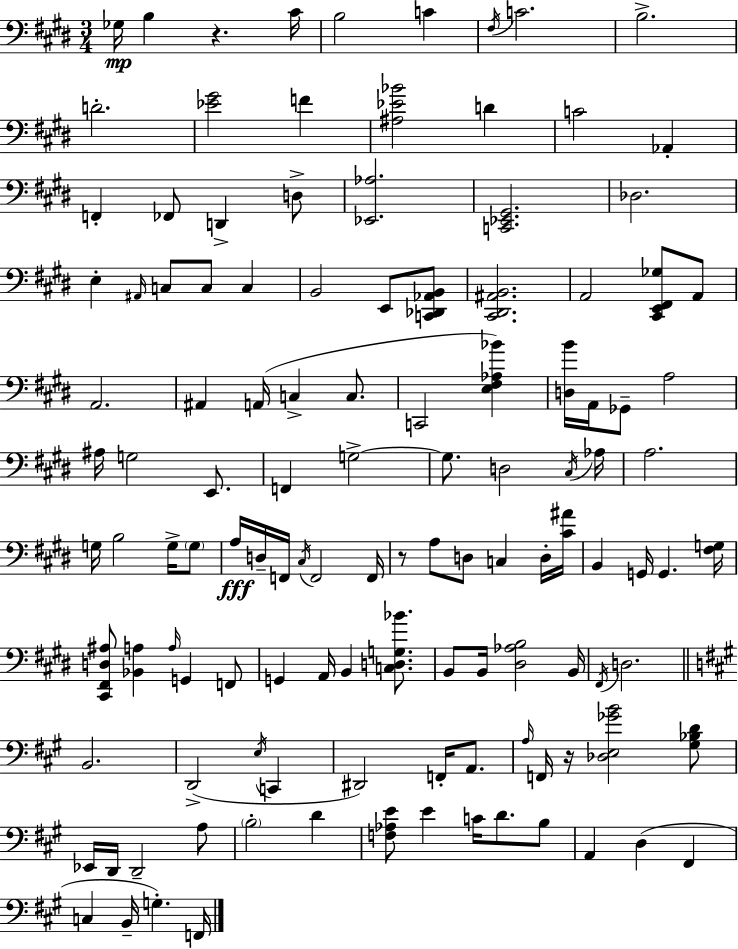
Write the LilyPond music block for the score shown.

{
  \clef bass
  \numericTimeSignature
  \time 3/4
  \key e \major
  ges16\mp b4 r4. cis'16 | b2 c'4 | \acciaccatura { fis16 } c'2. | b2.-> | \break d'2.-. | <ees' gis'>2 f'4 | <ais ees' bes'>2 d'4 | c'2 aes,4-. | \break f,4-. fes,8 d,4-> d8-> | <ees, aes>2. | <c, ees, gis,>2. | des2. | \break e4-. \grace { ais,16 } c8 c8 c4 | b,2 e,8 <c, des, aes, b,>8 | <cis, dis, ais, b,>2. | a,2 <cis, e, fis, ges>8 a,8 | \break a,2. | ais,4 a,16( c4-> c8. | c,2 <e fis aes bes'>4) | <d b'>16 a,16 ges,8-- a2 | \break ais16 g2 e,8. | f,4 g2->~ | g8. d2 \acciaccatura { cis16 } aes16 | a2. | \break g16 b2 g16-> \parenthesize g8 | a16\fff d16-- f,16 \acciaccatura { cis16 } f,2 f,16 | r8 a8 d8 c4 d16-. <cis' ais'>16 | b,4 g,16 g,4. <fis g>16 | \break <cis, fis, d ais>8 <bes, a>4 \grace { a16 } g,4 f,8 | g,4 a,16 b,4 <c d g bes'>8. | b,8 b,16 <dis aes b>2 b,16 | \acciaccatura { fis,16 } d2. | \break \bar "||" \break \key a \major b,2. | d,2->( \acciaccatura { e16 } c,4 | dis,2) f,16-. a,8. | \grace { a16 } f,16 r16 <des e ges' b'>2 <gis bes d'>8 | \break ees,16 d,16 d,2-- a8 | \parenthesize b2-. d'4 | <f aes e'>8 e'4 c'16 d'8. b8 | a,4 d4( fis,4 | \break c4 b,16-- g4.-.) f,16 | \bar "|."
}